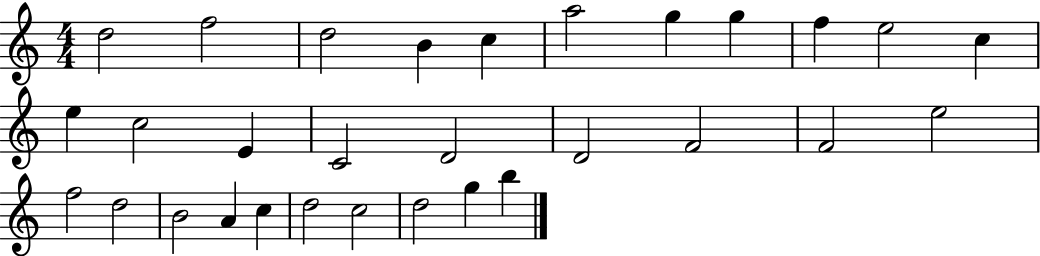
{
  \clef treble
  \numericTimeSignature
  \time 4/4
  \key c \major
  d''2 f''2 | d''2 b'4 c''4 | a''2 g''4 g''4 | f''4 e''2 c''4 | \break e''4 c''2 e'4 | c'2 d'2 | d'2 f'2 | f'2 e''2 | \break f''2 d''2 | b'2 a'4 c''4 | d''2 c''2 | d''2 g''4 b''4 | \break \bar "|."
}